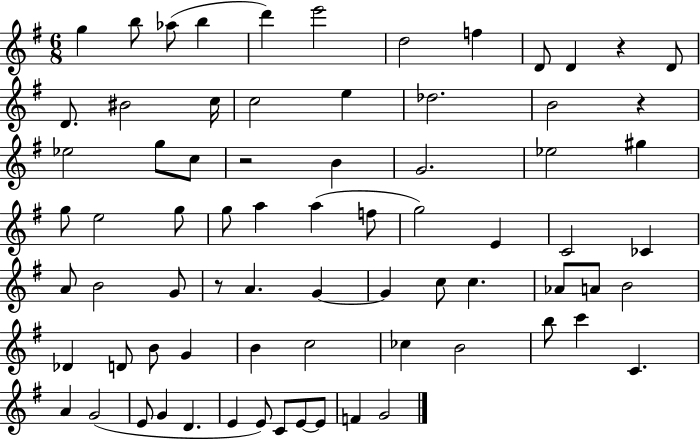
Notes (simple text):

G5/q B5/e Ab5/e B5/q D6/q E6/h D5/h F5/q D4/e D4/q R/q D4/e D4/e. B#4/h C5/s C5/h E5/q Db5/h. B4/h R/q Eb5/h G5/e C5/e R/h B4/q G4/h. Eb5/h G#5/q G5/e E5/h G5/e G5/e A5/q A5/q F5/e G5/h E4/q C4/h Cb4/q A4/e B4/h G4/e R/e A4/q. G4/q G4/q C5/e C5/q. Ab4/e A4/e B4/h Db4/q D4/e B4/e G4/q B4/q C5/h Cb5/q B4/h B5/e C6/q C4/q. A4/q G4/h E4/e G4/q D4/q. E4/q E4/e C4/e E4/e E4/e F4/q G4/h